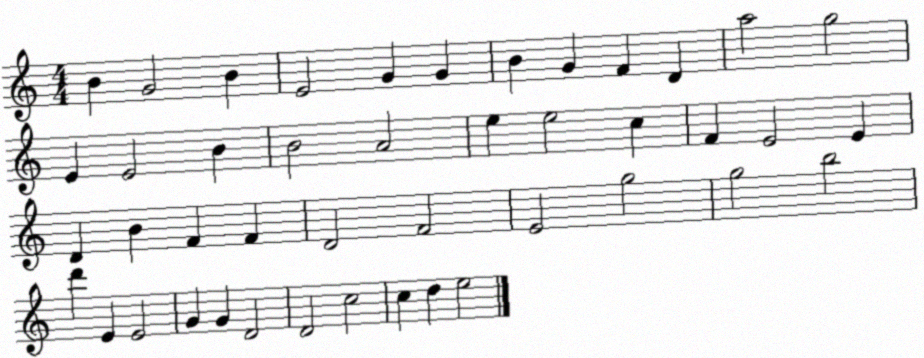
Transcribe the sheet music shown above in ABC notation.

X:1
T:
M:4/4
L:1/8
K:C
B2 G4 B2 | E4 G2 G2 | B2 G2 F2 D2 | a4 g4 |
E2 E4 B2 | B4 A4 | e2 e4 c2 | F2 E4 E2 |
D2 B2 F2 F2 | D4 F4 | E4 g4 | g4 b4 |
d'2 E2 E4 | G2 G2 D4 | D4 c4 | c2 d2 e4 |]